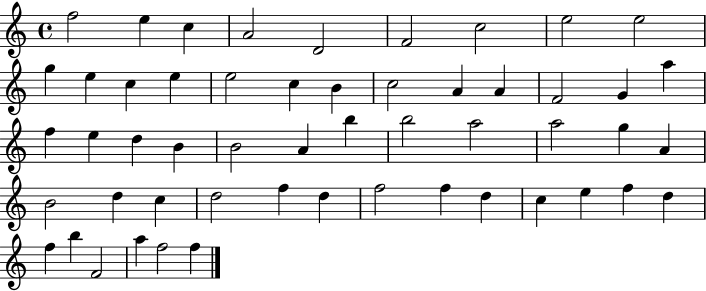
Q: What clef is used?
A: treble